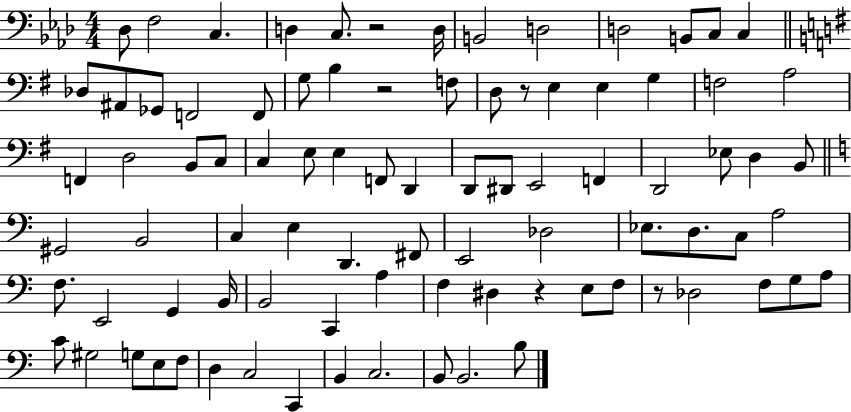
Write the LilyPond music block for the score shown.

{
  \clef bass
  \numericTimeSignature
  \time 4/4
  \key aes \major
  des8 f2 c4. | d4 c8. r2 d16 | b,2 d2 | d2 b,8 c8 c4 | \break \bar "||" \break \key g \major des8 ais,8 ges,8 f,2 f,8 | g8 b4 r2 f8 | d8 r8 e4 e4 g4 | f2 a2 | \break f,4 d2 b,8 c8 | c4 e8 e4 f,8 d,4 | d,8 dis,8 e,2 f,4 | d,2 ees8 d4 b,8 | \break \bar "||" \break \key c \major gis,2 b,2 | c4 e4 d,4. fis,8 | e,2 des2 | ees8. d8. c8 a2 | \break f8. e,2 g,4 b,16 | b,2 c,4 a4 | f4 dis4 r4 e8 f8 | r8 des2 f8 g8 a8 | \break c'8 gis2 g8 e8 f8 | d4 c2 c,4 | b,4 c2. | b,8 b,2. b8 | \break \bar "|."
}